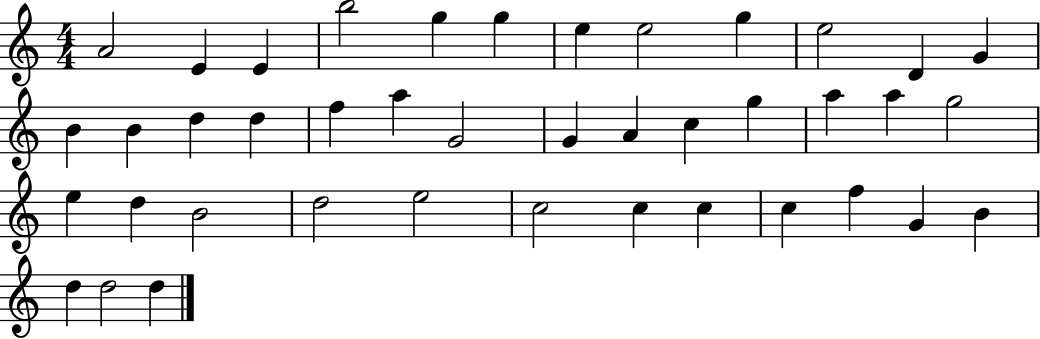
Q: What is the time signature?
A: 4/4